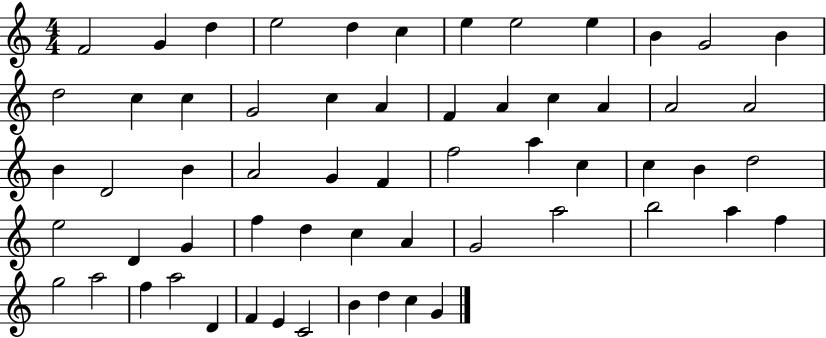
{
  \clef treble
  \numericTimeSignature
  \time 4/4
  \key c \major
  f'2 g'4 d''4 | e''2 d''4 c''4 | e''4 e''2 e''4 | b'4 g'2 b'4 | \break d''2 c''4 c''4 | g'2 c''4 a'4 | f'4 a'4 c''4 a'4 | a'2 a'2 | \break b'4 d'2 b'4 | a'2 g'4 f'4 | f''2 a''4 c''4 | c''4 b'4 d''2 | \break e''2 d'4 g'4 | f''4 d''4 c''4 a'4 | g'2 a''2 | b''2 a''4 f''4 | \break g''2 a''2 | f''4 a''2 d'4 | f'4 e'4 c'2 | b'4 d''4 c''4 g'4 | \break \bar "|."
}